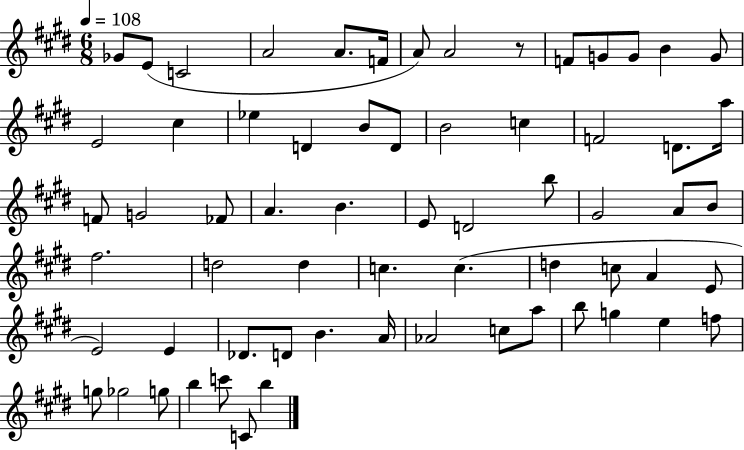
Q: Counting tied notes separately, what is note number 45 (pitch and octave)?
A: E4